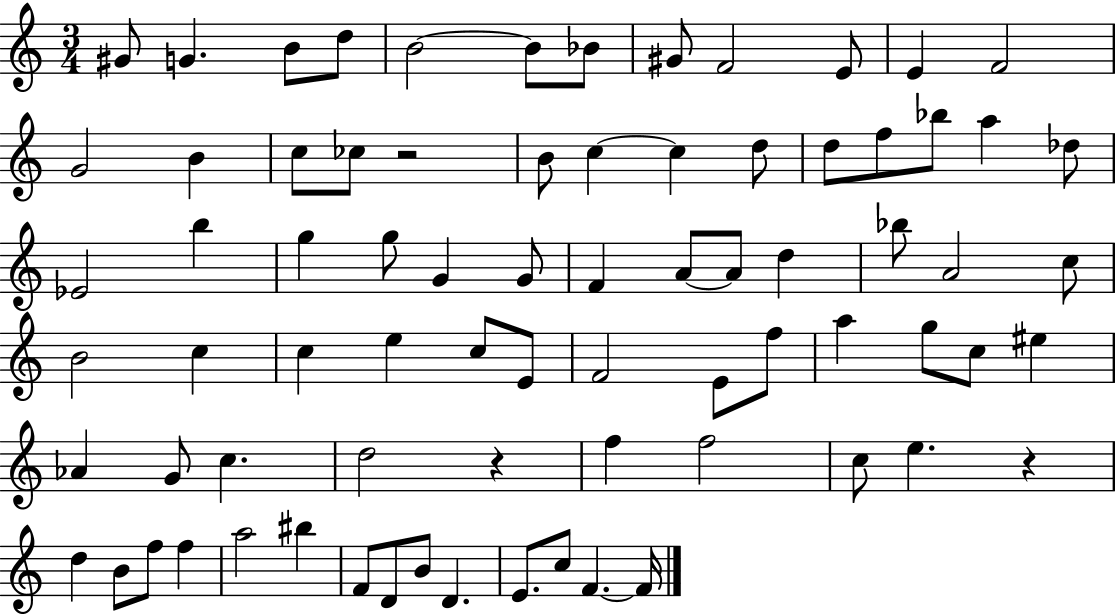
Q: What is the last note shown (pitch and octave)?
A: F4